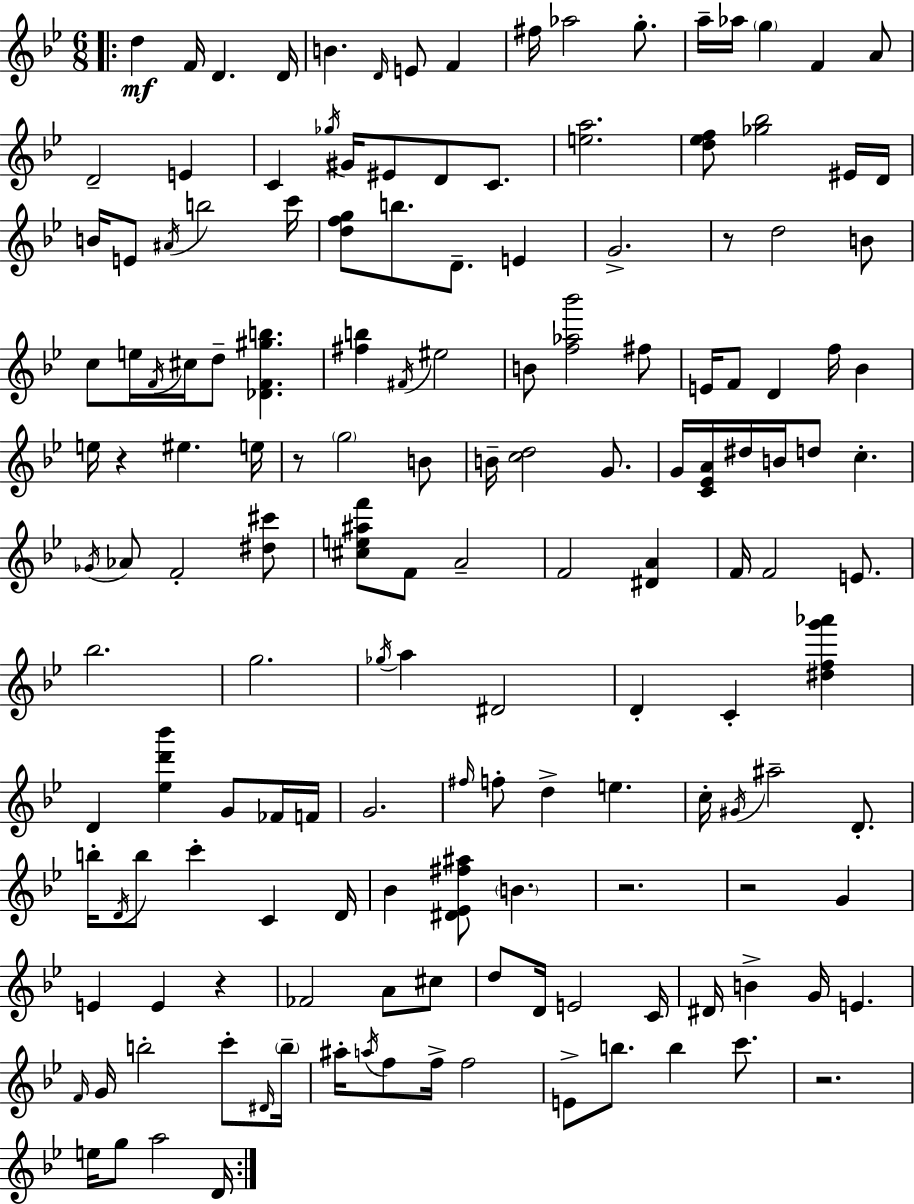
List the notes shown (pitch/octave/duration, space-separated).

D5/q F4/s D4/q. D4/s B4/q. {D4/s} E4/e F4/q F#5/s Ab5/h G5/e. A5/s Ab5/s G5/q F4/q A4/e D4/h E4/q C4/q {Gb5/s} G#4/s E#4/e D4/e C4/e. [E5,A5]/h. [D5,Eb5,F5]/e [Gb5,Bb5]/h E#4/s D4/s B4/s E4/e {A#4/s} B5/h C6/s [D5,F5,G5]/e B5/e. D4/e. E4/q G4/h. R/e D5/h B4/e C5/e E5/s {F4/s} C#5/s D5/e [Db4,F4,G#5,B5]/q. [F#5,B5]/q {F#4/s} E#5/h B4/e [F5,Ab5,Bb6]/h F#5/e E4/s F4/e D4/q F5/s Bb4/q E5/s R/q E#5/q. E5/s R/e G5/h B4/e B4/s [C5,D5]/h G4/e. G4/s [C4,Eb4,A4]/s D#5/s B4/s D5/e C5/q. {Gb4/s} Ab4/e F4/h [D#5,C#6]/e [C#5,E5,A#5,F6]/e F4/e A4/h F4/h [D#4,A4]/q F4/s F4/h E4/e. Bb5/h. G5/h. {Gb5/s} A5/q D#4/h D4/q C4/q [D#5,F5,G6,Ab6]/q D4/q [Eb5,D6,Bb6]/q G4/e Fb4/s F4/s G4/h. {F#5/s} F5/e D5/q E5/q. C5/s {G#4/s} A#5/h D4/e. B5/s {D4/s} B5/e C6/q C4/q D4/s Bb4/q [D#4,Eb4,F#5,A#5]/e B4/q. R/h. R/h G4/q E4/q E4/q R/q Fb4/h A4/e C#5/e D5/e D4/s E4/h C4/s D#4/s B4/q G4/s E4/q. {F4/s} G4/s B5/h C6/e {D#4/s} B5/s A#5/s {A5/s} F5/e F5/s F5/h E4/e B5/e. B5/q C6/e. R/h. E5/s G5/e A5/h D4/s